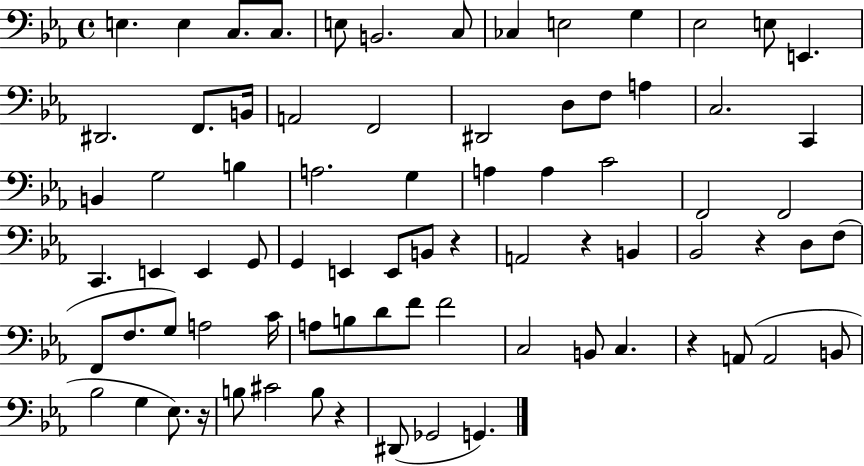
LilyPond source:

{
  \clef bass
  \time 4/4
  \defaultTimeSignature
  \key ees \major
  e4. e4 c8. c8. | e8 b,2. c8 | ces4 e2 g4 | ees2 e8 e,4. | \break dis,2. f,8. b,16 | a,2 f,2 | dis,2 d8 f8 a4 | c2. c,4 | \break b,4 g2 b4 | a2. g4 | a4 a4 c'2 | f,2 f,2 | \break c,4. e,4 e,4 g,8 | g,4 e,4 e,8 b,8 r4 | a,2 r4 b,4 | bes,2 r4 d8 f8( | \break f,8 f8. g8) a2 c'16 | a8 b8 d'8 f'8 f'2 | c2 b,8 c4. | r4 a,8( a,2 b,8 | \break bes2 g4 ees8.) r16 | b8 cis'2 b8 r4 | dis,8( ges,2 g,4.) | \bar "|."
}